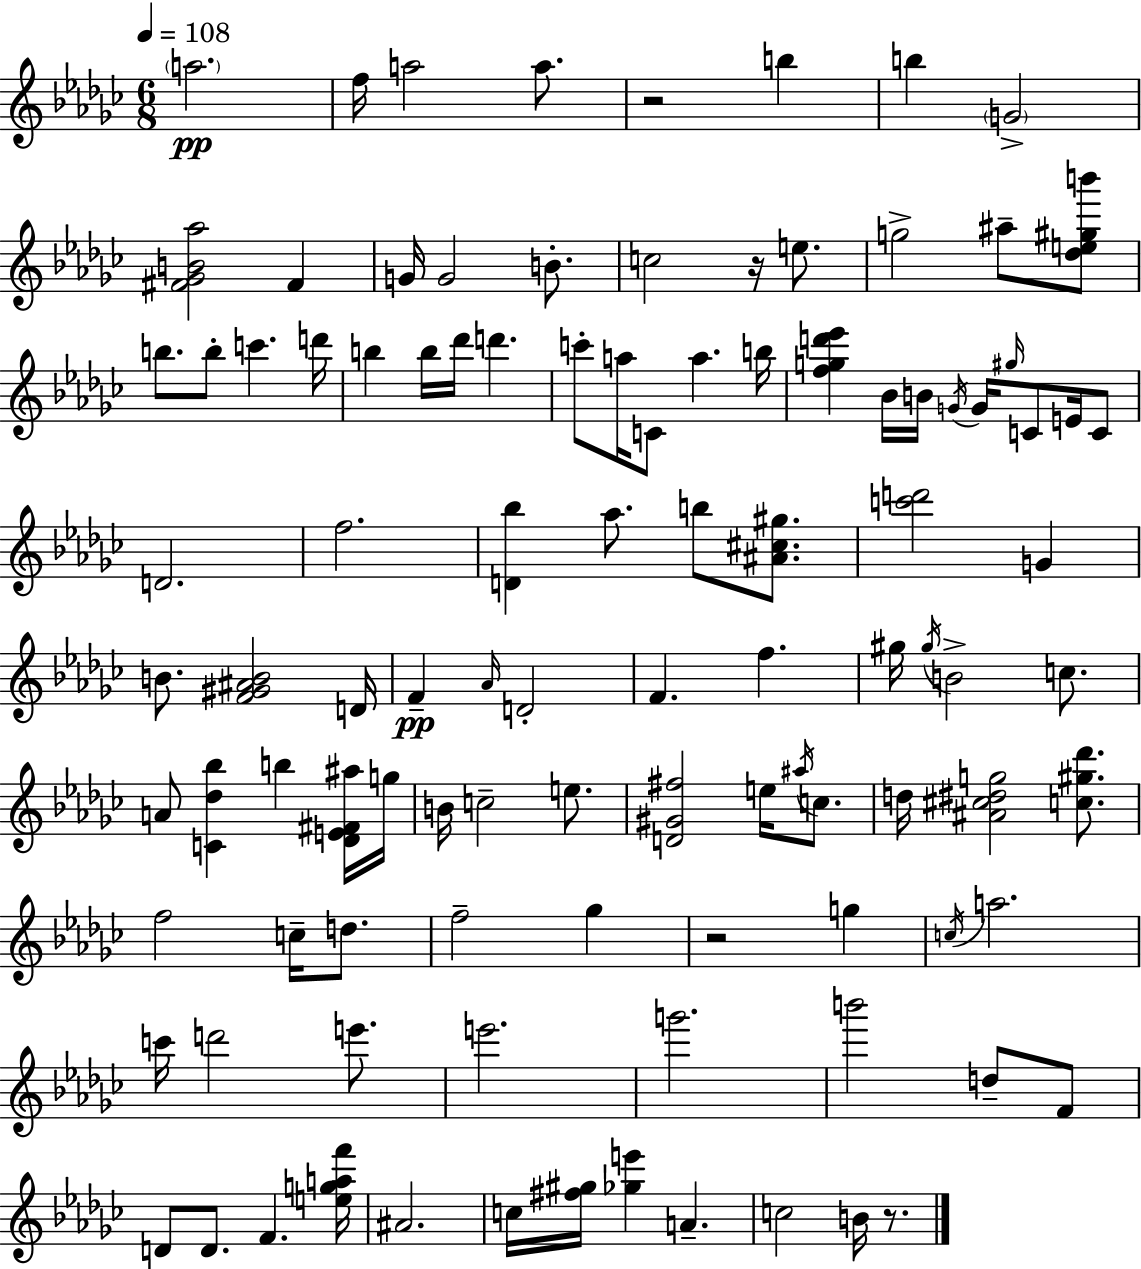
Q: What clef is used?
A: treble